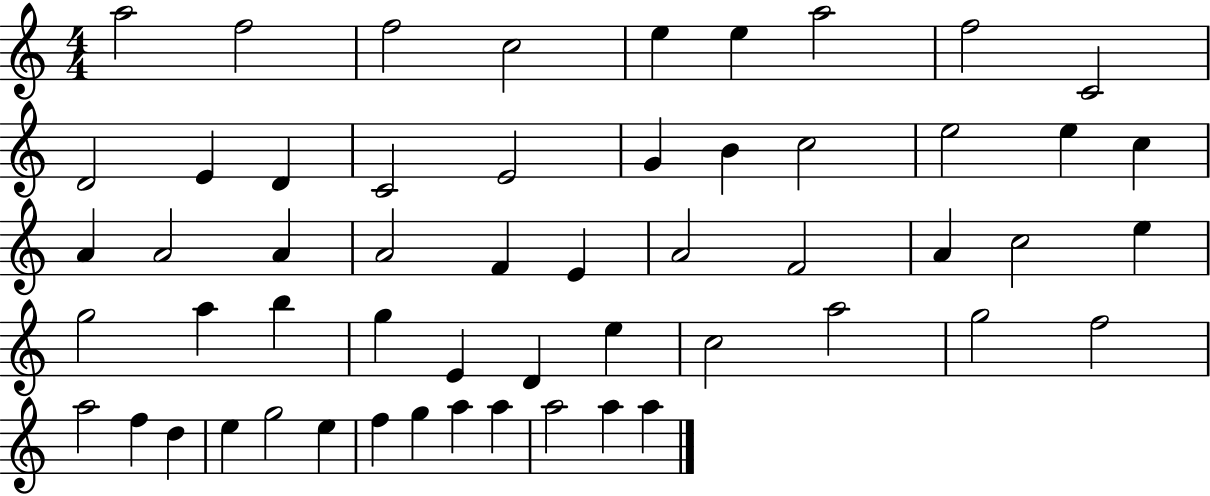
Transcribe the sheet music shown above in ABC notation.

X:1
T:
M:4/4
L:1/8
K:C
a4 f4 | f4 c4 | e2 e2 a4 | f4 C4 |
D4 E2 D2 | C4 E4 | G2 B2 c4 | e4 e2 c2 |
A2 A4 A2 | A4 F2 E2 | A4 F4 | A2 c4 e2 |
g4 a2 b2 | g2 E2 D2 e2 | c4 a4 | g4 f4 |
a4 f2 d2 | e2 g4 e2 | f2 g2 a2 a2 | a4 a2 a2 |]